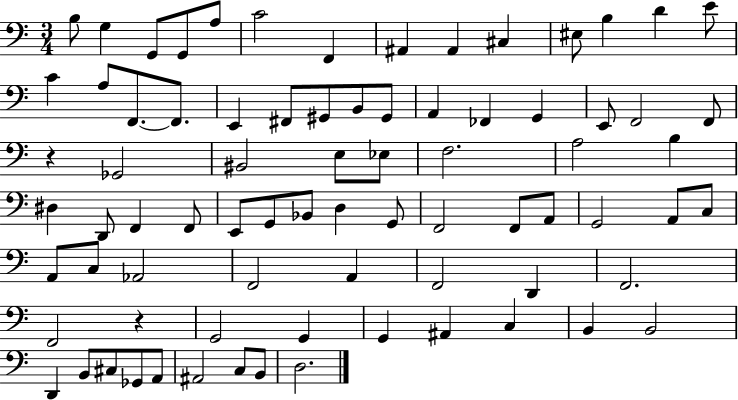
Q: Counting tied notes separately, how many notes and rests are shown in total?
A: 78